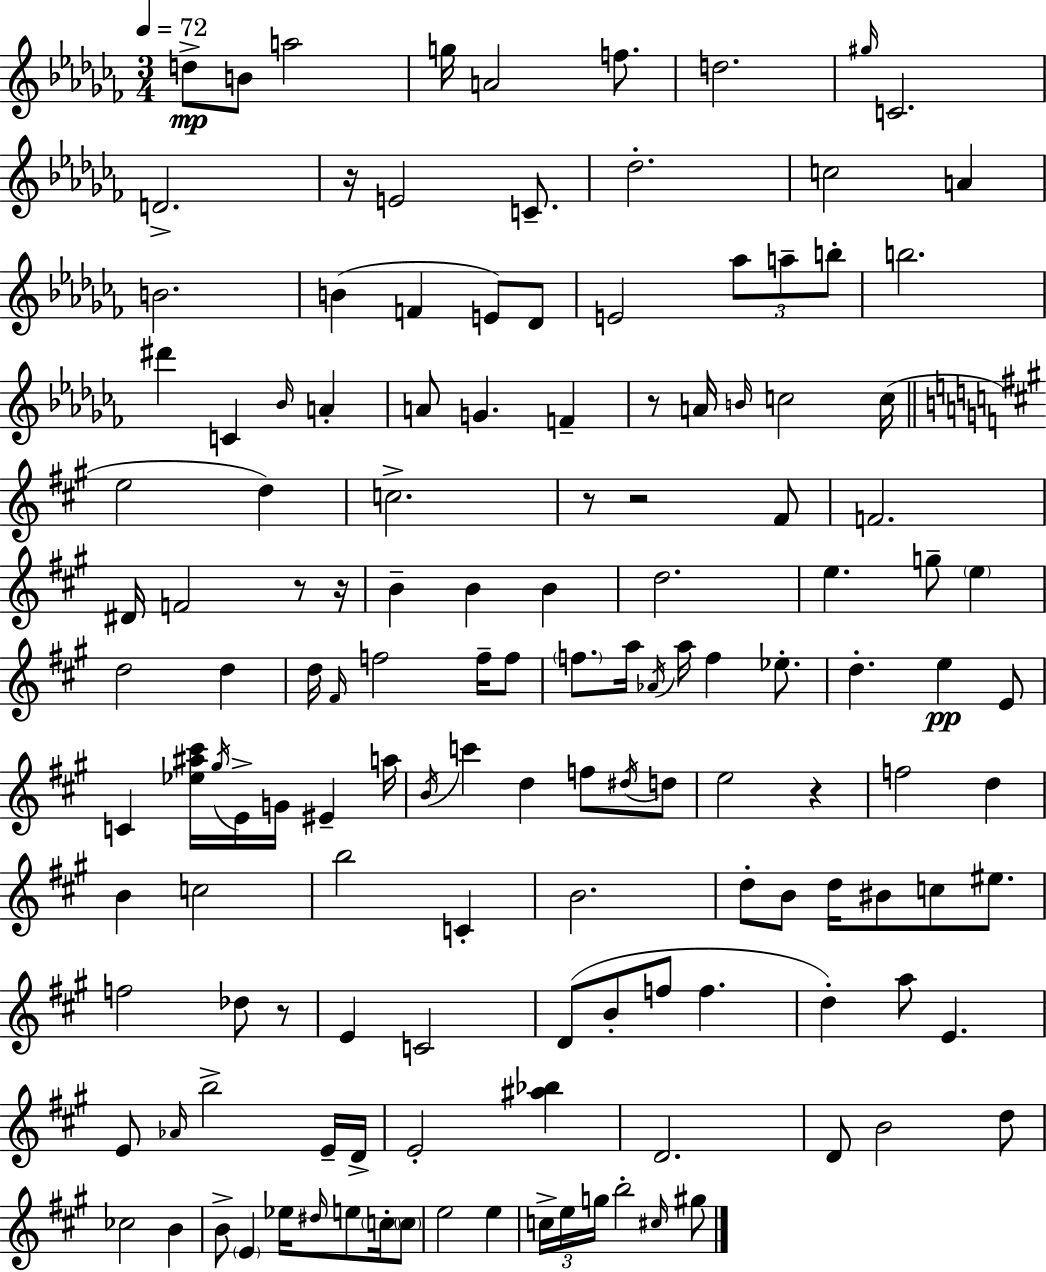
D5/e B4/e A5/h G5/s A4/h F5/e. D5/h. {G#5/s} C4/h. D4/h. R/s E4/h C4/e. Db5/h. C5/h A4/q B4/h. B4/q F4/q E4/e Db4/e E4/h 3(Ab5/e A5/e B5/e) B5/h. D#6/q C4/q {Bb4/s} A4/q A4/e G4/q. F4/q R/e A4/s {B4/s} C5/h C5/s E5/h D5/q C5/h. R/e R/h F#4/e F4/h. D#4/s F4/h R/e R/s B4/q B4/q B4/q D5/h. E5/q. G5/e E5/q D5/h D5/q D5/s {F#4/s} F5/h F5/s F5/e F5/e. A5/s {Ab4/s} A5/s F5/q Eb5/e. D5/q. E5/q E4/e C4/q [Eb5,A#5,C#6]/s {G#5/s} E4/s G4/s E#4/q A5/s {B4/s} C6/q D5/q F5/e {D#5/s} D5/e E5/h R/q F5/h D5/q B4/q C5/h B5/h C4/q B4/h. D5/e B4/e D5/s B#4/e C5/e E#5/e. F5/h Db5/e R/e E4/q C4/h D4/e B4/e F5/e F5/q. D5/q A5/e E4/q. E4/e {Ab4/s} B5/h E4/s D4/s E4/h [A#5,Bb5]/q D4/h. D4/e B4/h D5/e Cb5/h B4/q B4/e E4/q Eb5/s {D#5/s} E5/e C5/s C5/e E5/h E5/q 3(C5/s E5/s G5/s) B5/h {C#5/s} G#5/e